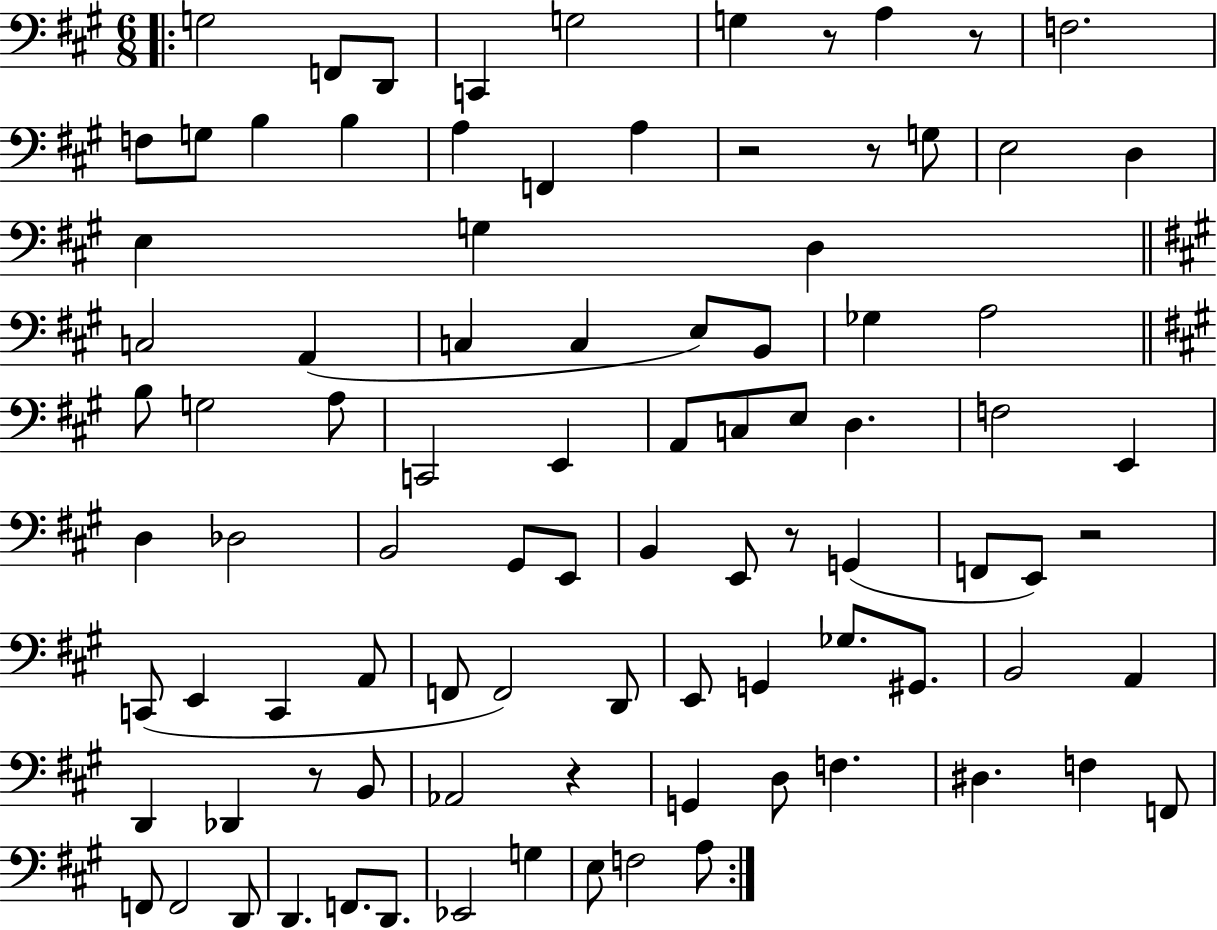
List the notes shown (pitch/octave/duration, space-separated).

G3/h F2/e D2/e C2/q G3/h G3/q R/e A3/q R/e F3/h. F3/e G3/e B3/q B3/q A3/q F2/q A3/q R/h R/e G3/e E3/h D3/q E3/q G3/q D3/q C3/h A2/q C3/q C3/q E3/e B2/e Gb3/q A3/h B3/e G3/h A3/e C2/h E2/q A2/e C3/e E3/e D3/q. F3/h E2/q D3/q Db3/h B2/h G#2/e E2/e B2/q E2/e R/e G2/q F2/e E2/e R/h C2/e E2/q C2/q A2/e F2/e F2/h D2/e E2/e G2/q Gb3/e. G#2/e. B2/h A2/q D2/q Db2/q R/e B2/e Ab2/h R/q G2/q D3/e F3/q. D#3/q. F3/q F2/e F2/e F2/h D2/e D2/q. F2/e. D2/e. Eb2/h G3/q E3/e F3/h A3/e